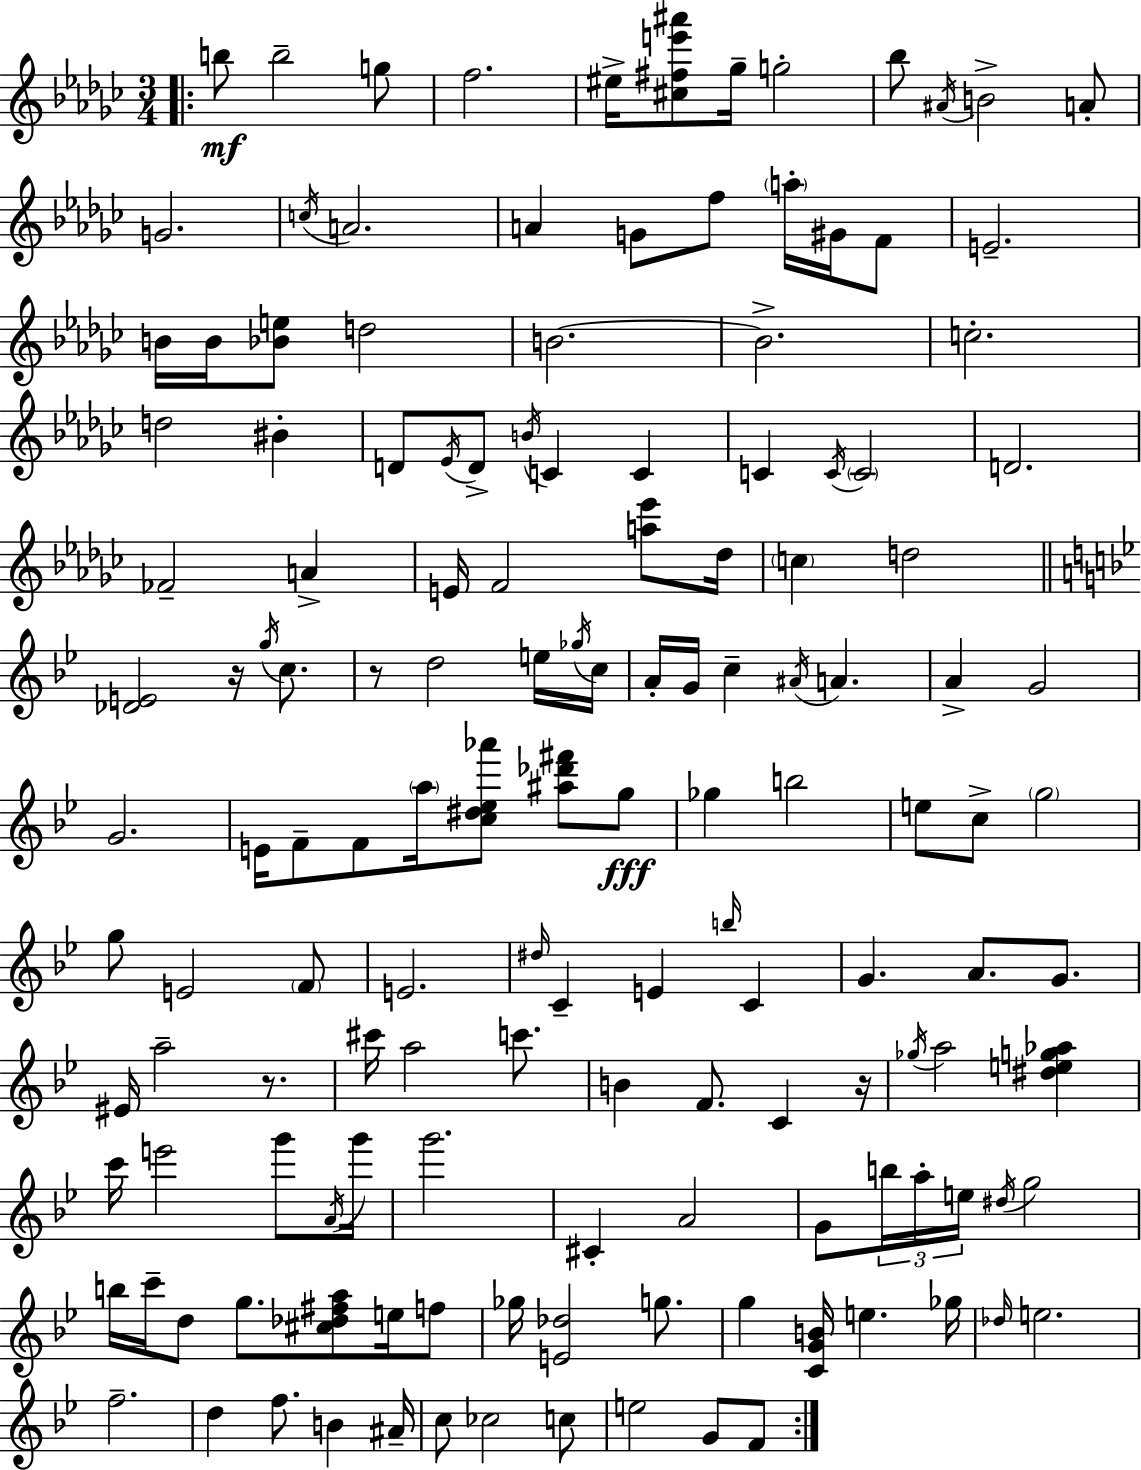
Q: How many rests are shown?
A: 4